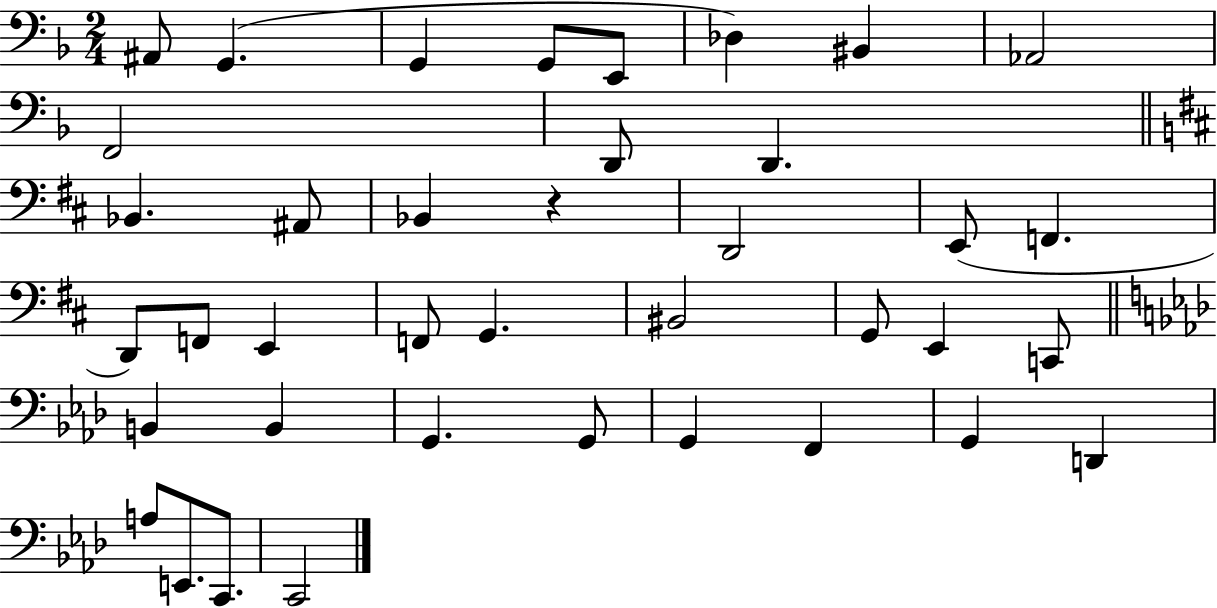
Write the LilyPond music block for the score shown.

{
  \clef bass
  \numericTimeSignature
  \time 2/4
  \key f \major
  ais,8 g,4.( | g,4 g,8 e,8 | des4) bis,4 | aes,2 | \break f,2 | d,8 d,4. | \bar "||" \break \key d \major bes,4. ais,8 | bes,4 r4 | d,2 | e,8( f,4. | \break d,8) f,8 e,4 | f,8 g,4. | bis,2 | g,8 e,4 c,8 | \break \bar "||" \break \key aes \major b,4 b,4 | g,4. g,8 | g,4 f,4 | g,4 d,4 | \break a8 e,8. c,8. | c,2 | \bar "|."
}